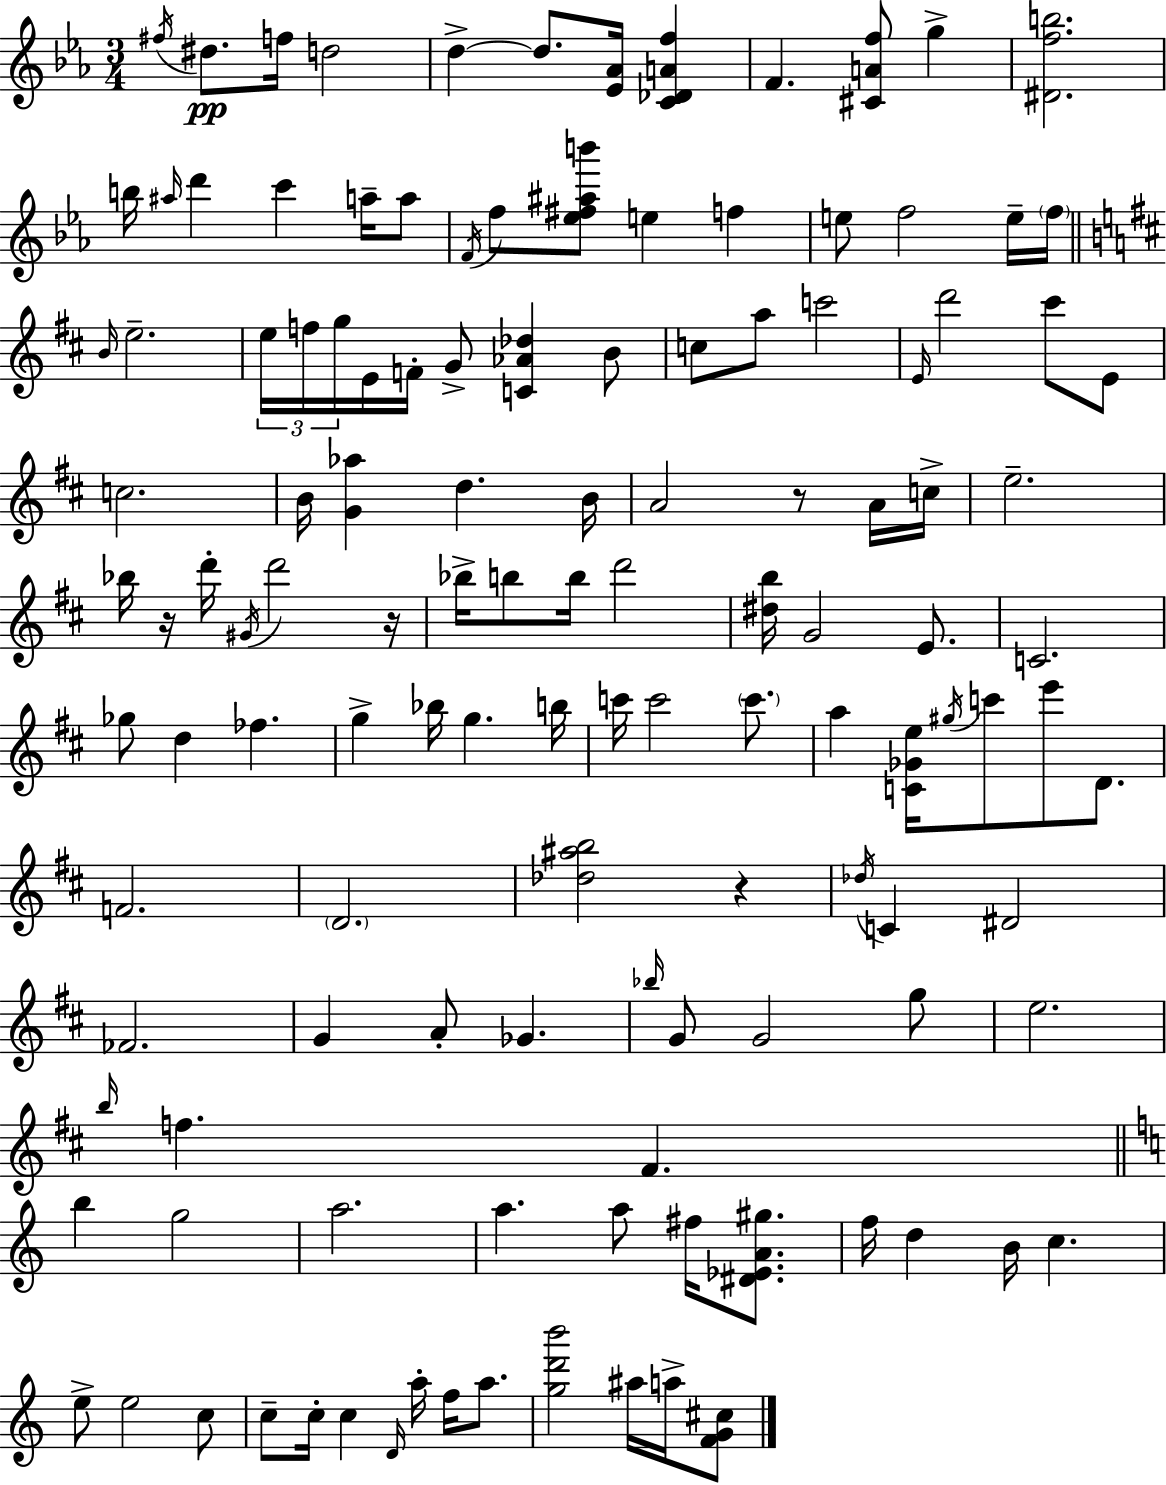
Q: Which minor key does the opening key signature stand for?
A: C minor